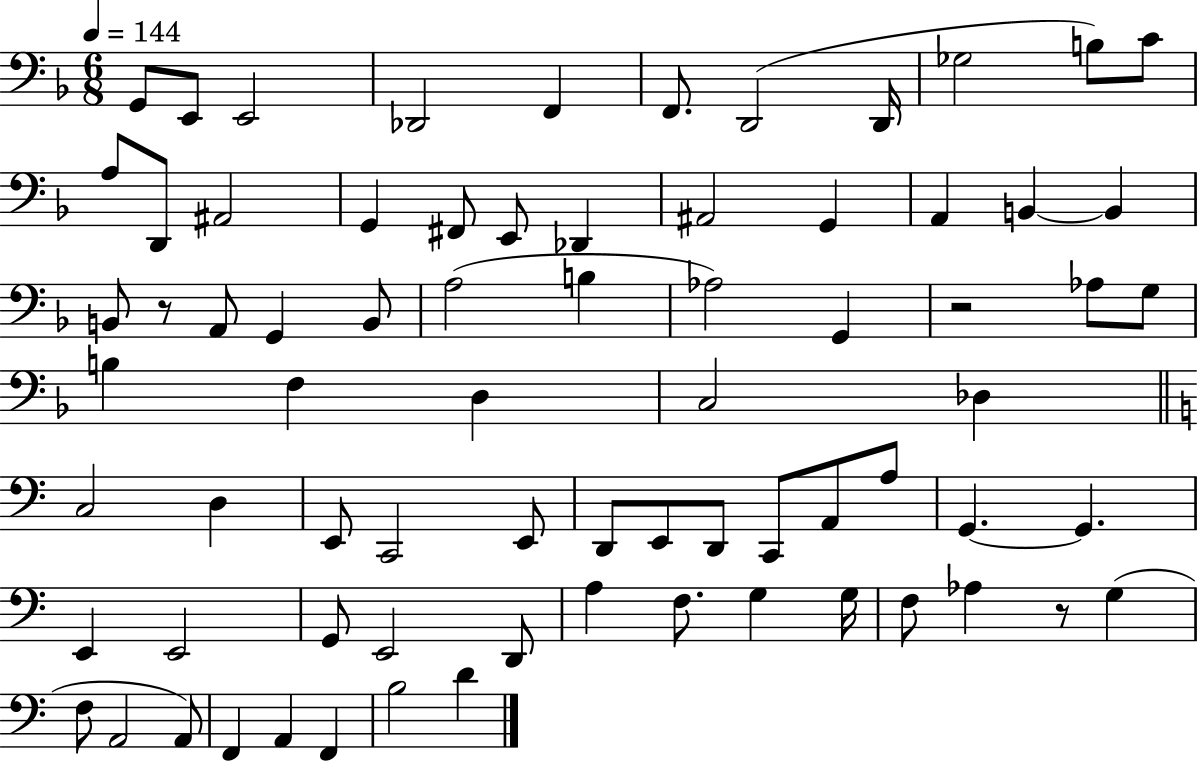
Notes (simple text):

G2/e E2/e E2/h Db2/h F2/q F2/e. D2/h D2/s Gb3/h B3/e C4/e A3/e D2/e A#2/h G2/q F#2/e E2/e Db2/q A#2/h G2/q A2/q B2/q B2/q B2/e R/e A2/e G2/q B2/e A3/h B3/q Ab3/h G2/q R/h Ab3/e G3/e B3/q F3/q D3/q C3/h Db3/q C3/h D3/q E2/e C2/h E2/e D2/e E2/e D2/e C2/e A2/e A3/e G2/q. G2/q. E2/q E2/h G2/e E2/h D2/e A3/q F3/e. G3/q G3/s F3/e Ab3/q R/e G3/q F3/e A2/h A2/e F2/q A2/q F2/q B3/h D4/q